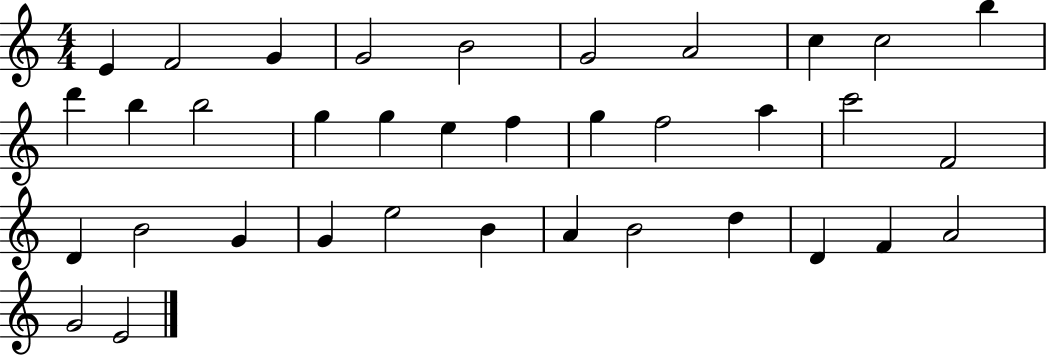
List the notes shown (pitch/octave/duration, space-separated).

E4/q F4/h G4/q G4/h B4/h G4/h A4/h C5/q C5/h B5/q D6/q B5/q B5/h G5/q G5/q E5/q F5/q G5/q F5/h A5/q C6/h F4/h D4/q B4/h G4/q G4/q E5/h B4/q A4/q B4/h D5/q D4/q F4/q A4/h G4/h E4/h